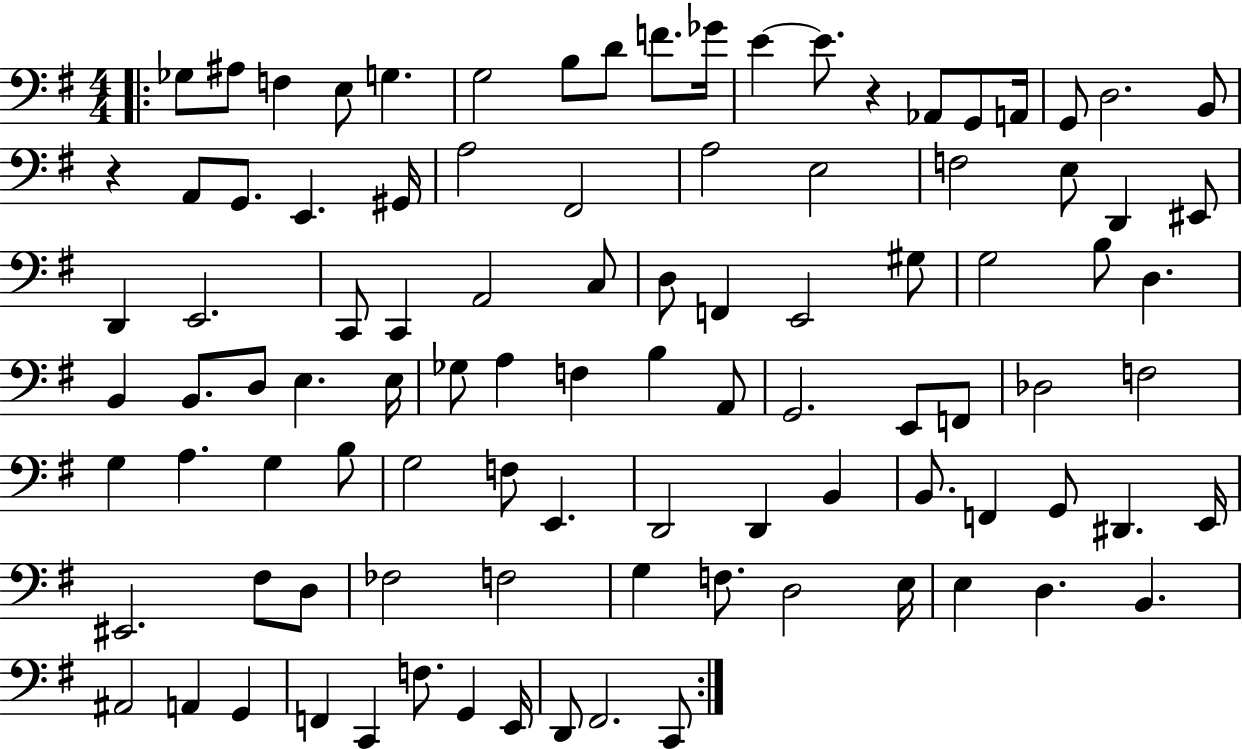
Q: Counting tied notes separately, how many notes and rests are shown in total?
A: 98